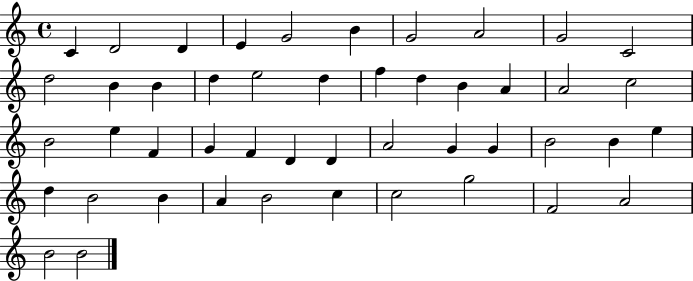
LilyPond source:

{
  \clef treble
  \time 4/4
  \defaultTimeSignature
  \key c \major
  c'4 d'2 d'4 | e'4 g'2 b'4 | g'2 a'2 | g'2 c'2 | \break d''2 b'4 b'4 | d''4 e''2 d''4 | f''4 d''4 b'4 a'4 | a'2 c''2 | \break b'2 e''4 f'4 | g'4 f'4 d'4 d'4 | a'2 g'4 g'4 | b'2 b'4 e''4 | \break d''4 b'2 b'4 | a'4 b'2 c''4 | c''2 g''2 | f'2 a'2 | \break b'2 b'2 | \bar "|."
}